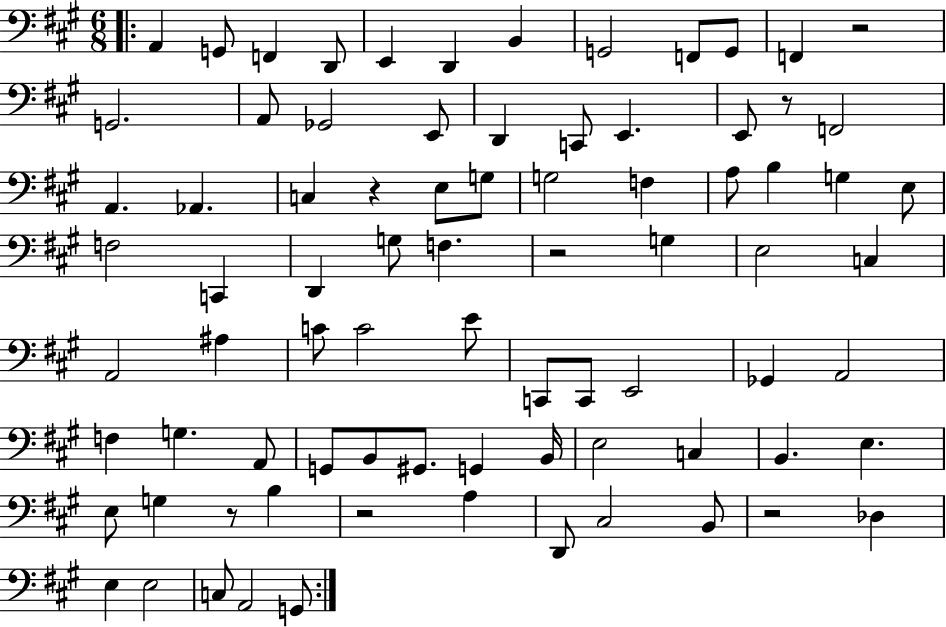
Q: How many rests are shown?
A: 7